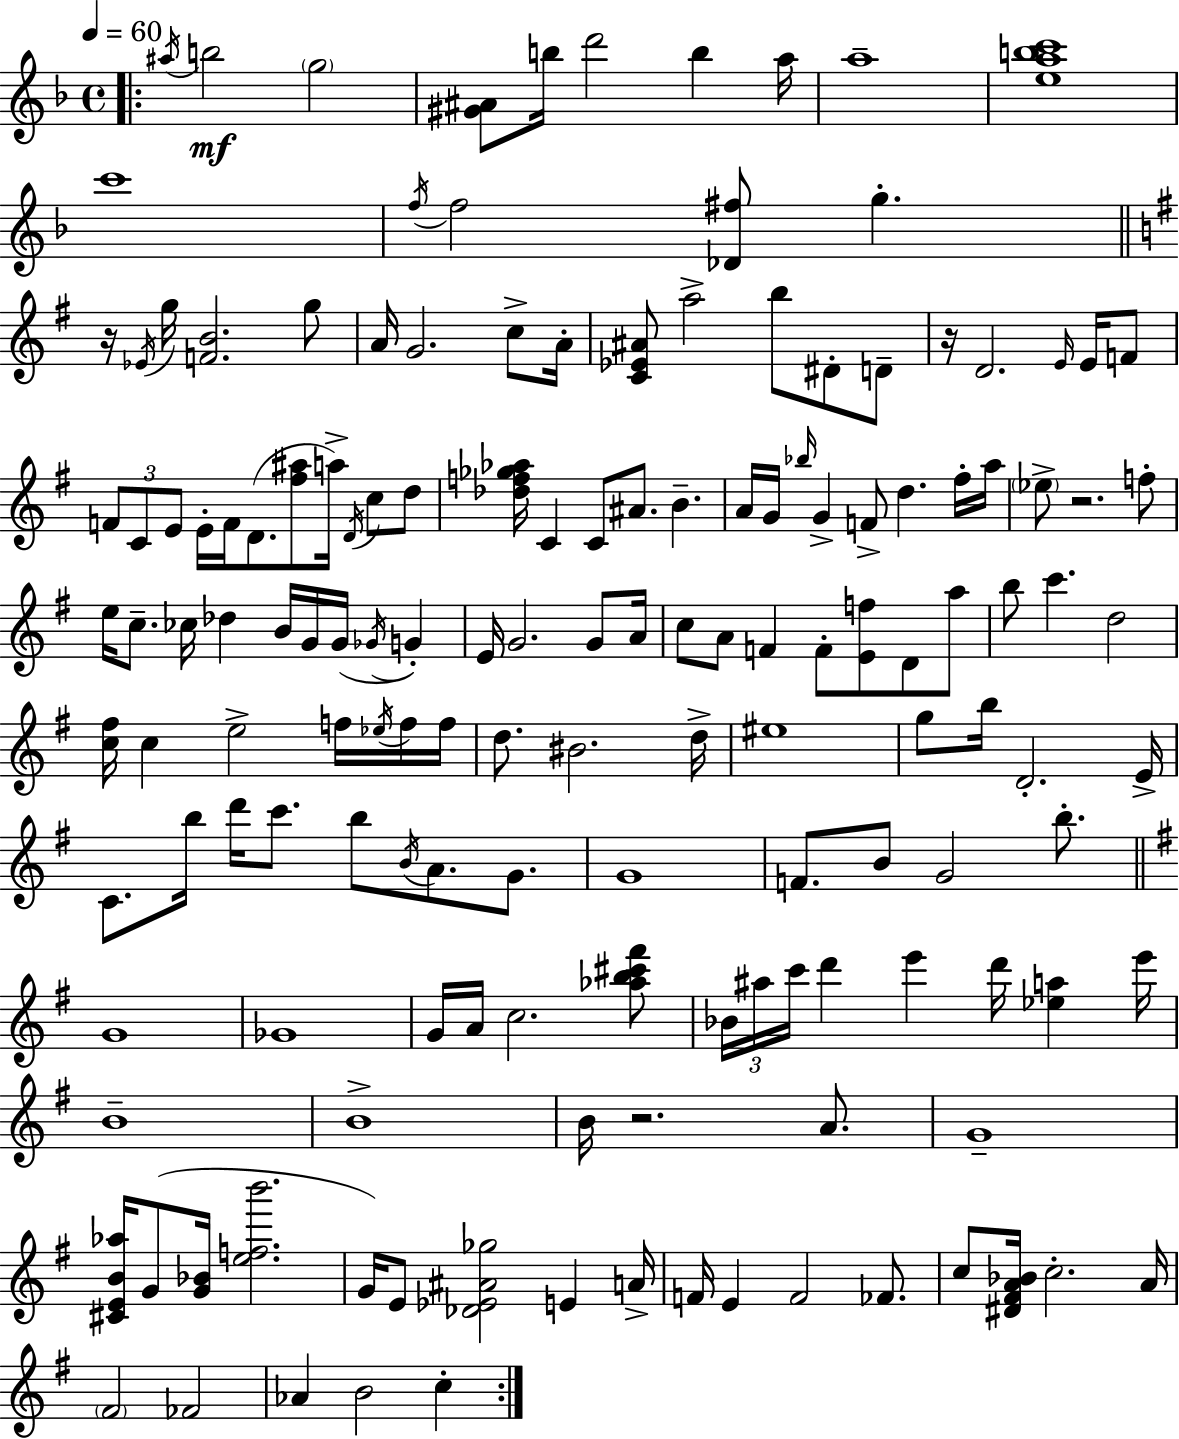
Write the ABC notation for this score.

X:1
T:
M:C
L:1/8
Q:1/4=60
K:F
|: {/^a/2} !mf!=b4 g4 | [^G^A] =b/2 d'4 =b2 =a/2 | !tenuto!a8 | [ea=bc']8 |
c'8 | {/f/2} f4 [_D^f] .g3 ||
K:G
z/2 {/_E/2} g/2 [=FB]6 g | A/2 G6 !accent!c .A/2 | [C_E^A] !accent!=a4 b .^D !tenuto!=D | z/2 D6 {E/2} E/2 =F |
(3=F C E .E/2 =F/2 (D3/2 [^f^a] !accent!=a/2) {/D/2} c d | [_d=f_g_a]/2 C2 C ^A3/2 !tenuto!B3 | A/2 G/2 {_b/2} !accent!G2 !accent!=F d3 .^f/2 a/2 | !accent!_e z6 .=f |
e/2 !tenuto!c3/2 _c/2 _d2 B/2 G/2 (G/2 {/_G/2} .=G2) | E/2 G6 G A/2 | c A =F2 .=F [E=f] D a | b c'3 d4 |
[cf]/2 c2 !accent!e4 =f/2 {/_e/2} =f/2 =f/2 | d3/2 ^B6 !accent!d/2 | ^e8 | g b/2 .D6 !accent!E/2 |
C3/2 b/2 d'/2 c'3/2 b {/B/2} A3/2 G3/2 | G8 | =F3/2 B G4 .b3/2 ||
K:G
G8 | _G8 | G/2 A/2 c6 [_ab^c'f'] | (3_B/2 ^a/2 c'/2 d'2 e'2 d'/2 [_e=a]2 =e'/2 |
!tenuto!B8 | !accent!B8 | B/2 z6 A3/2 | !tenuto!G8 |
[^CEB_a]/2 (G [G_B]/2 [e=f=b']6 | G/2) E [_D_E^A_g]4 =E2 !accent!=A/2 | =F/2 E2 =F4 _F3/2 | c [^DFA_B]/2 .c6 A/2 |
F4 _F4 | _A2 B4 .c2 :|